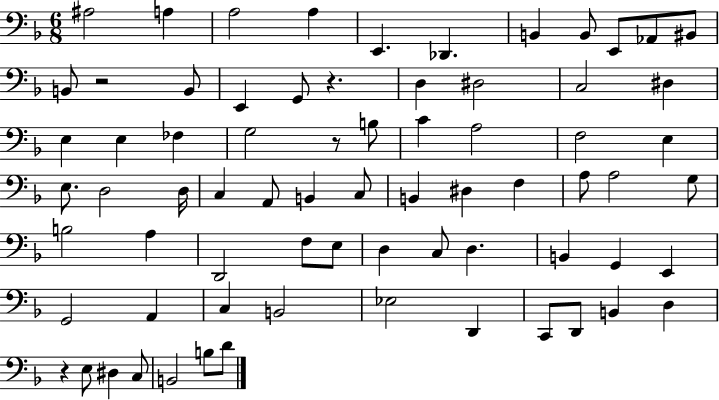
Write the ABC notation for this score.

X:1
T:
M:6/8
L:1/8
K:F clef=bass
^A,4 =A,2 | A,4 A,2 | E,,3 _D,,3 | =B,,2 =B,, E,, _A,, ^B,, |
=B,, z4 =B,, | E,,2 G,, z3 | D,2 ^D,4 | C,4 ^D,2 |
E,2 E,2 _F,2 | G,4 z =B, | C2 A,4 | F,4 E,2 |
E,3/2 D,4 D,/2 | C,2 A,, =B,,2 C, | =B,,2 ^D,2 F,2 | A, A,4 G, |
=B,4 A,2 | D,,4 F, E, | D,2 C, D,3 | =B,,2 G,,2 E,,2 |
G,,4 A,,2 | C,2 =B,,4 | _E,4 D,,2 | C,, D,, =B,,2 D,2 |
z2 E, ^D,2 C, | =B,,4 =B, D |]